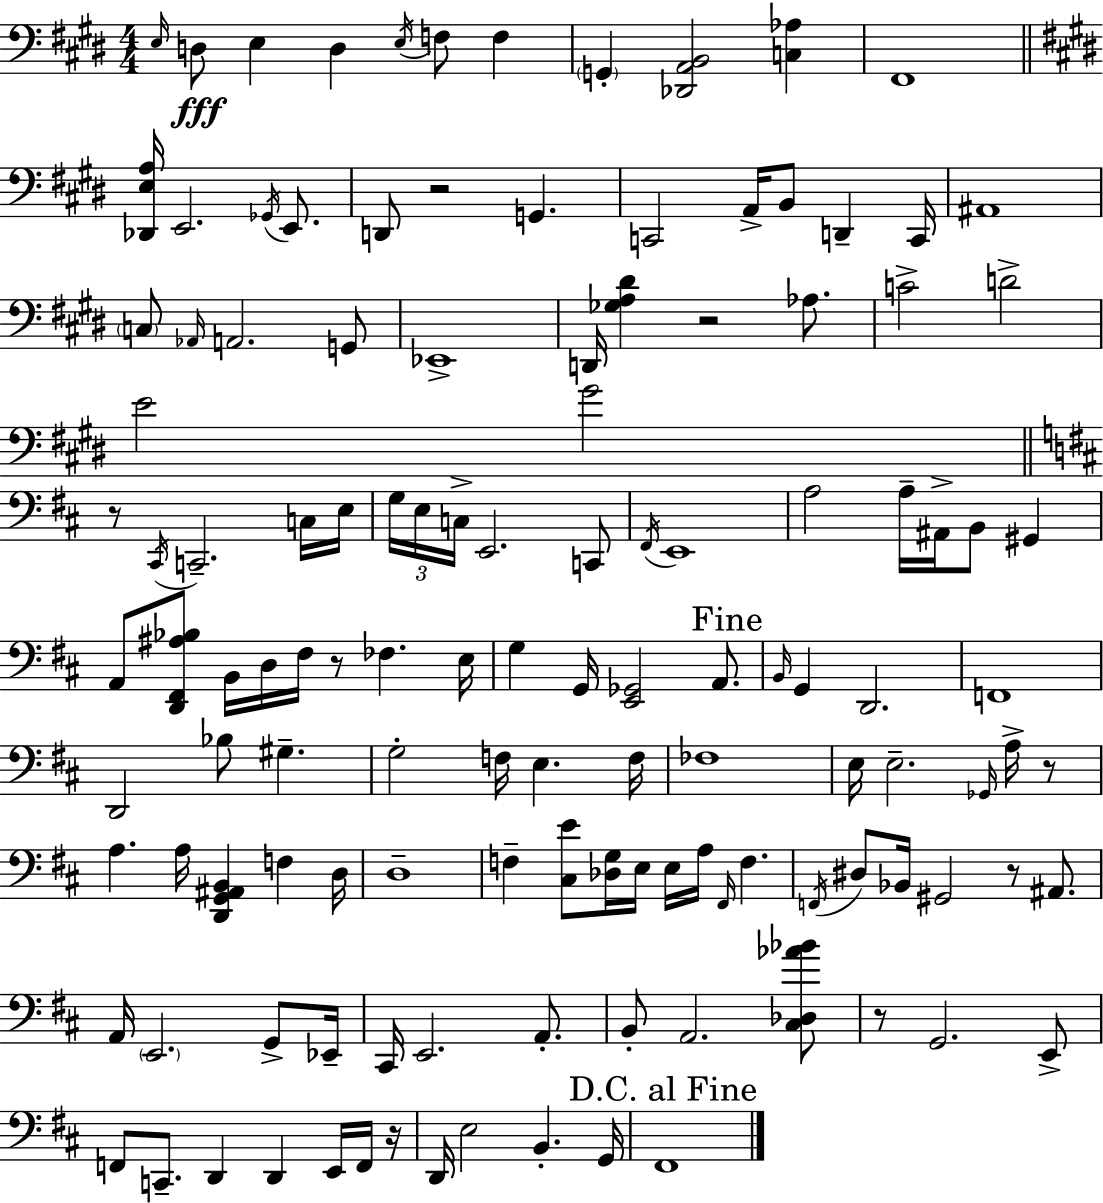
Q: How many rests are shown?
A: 8